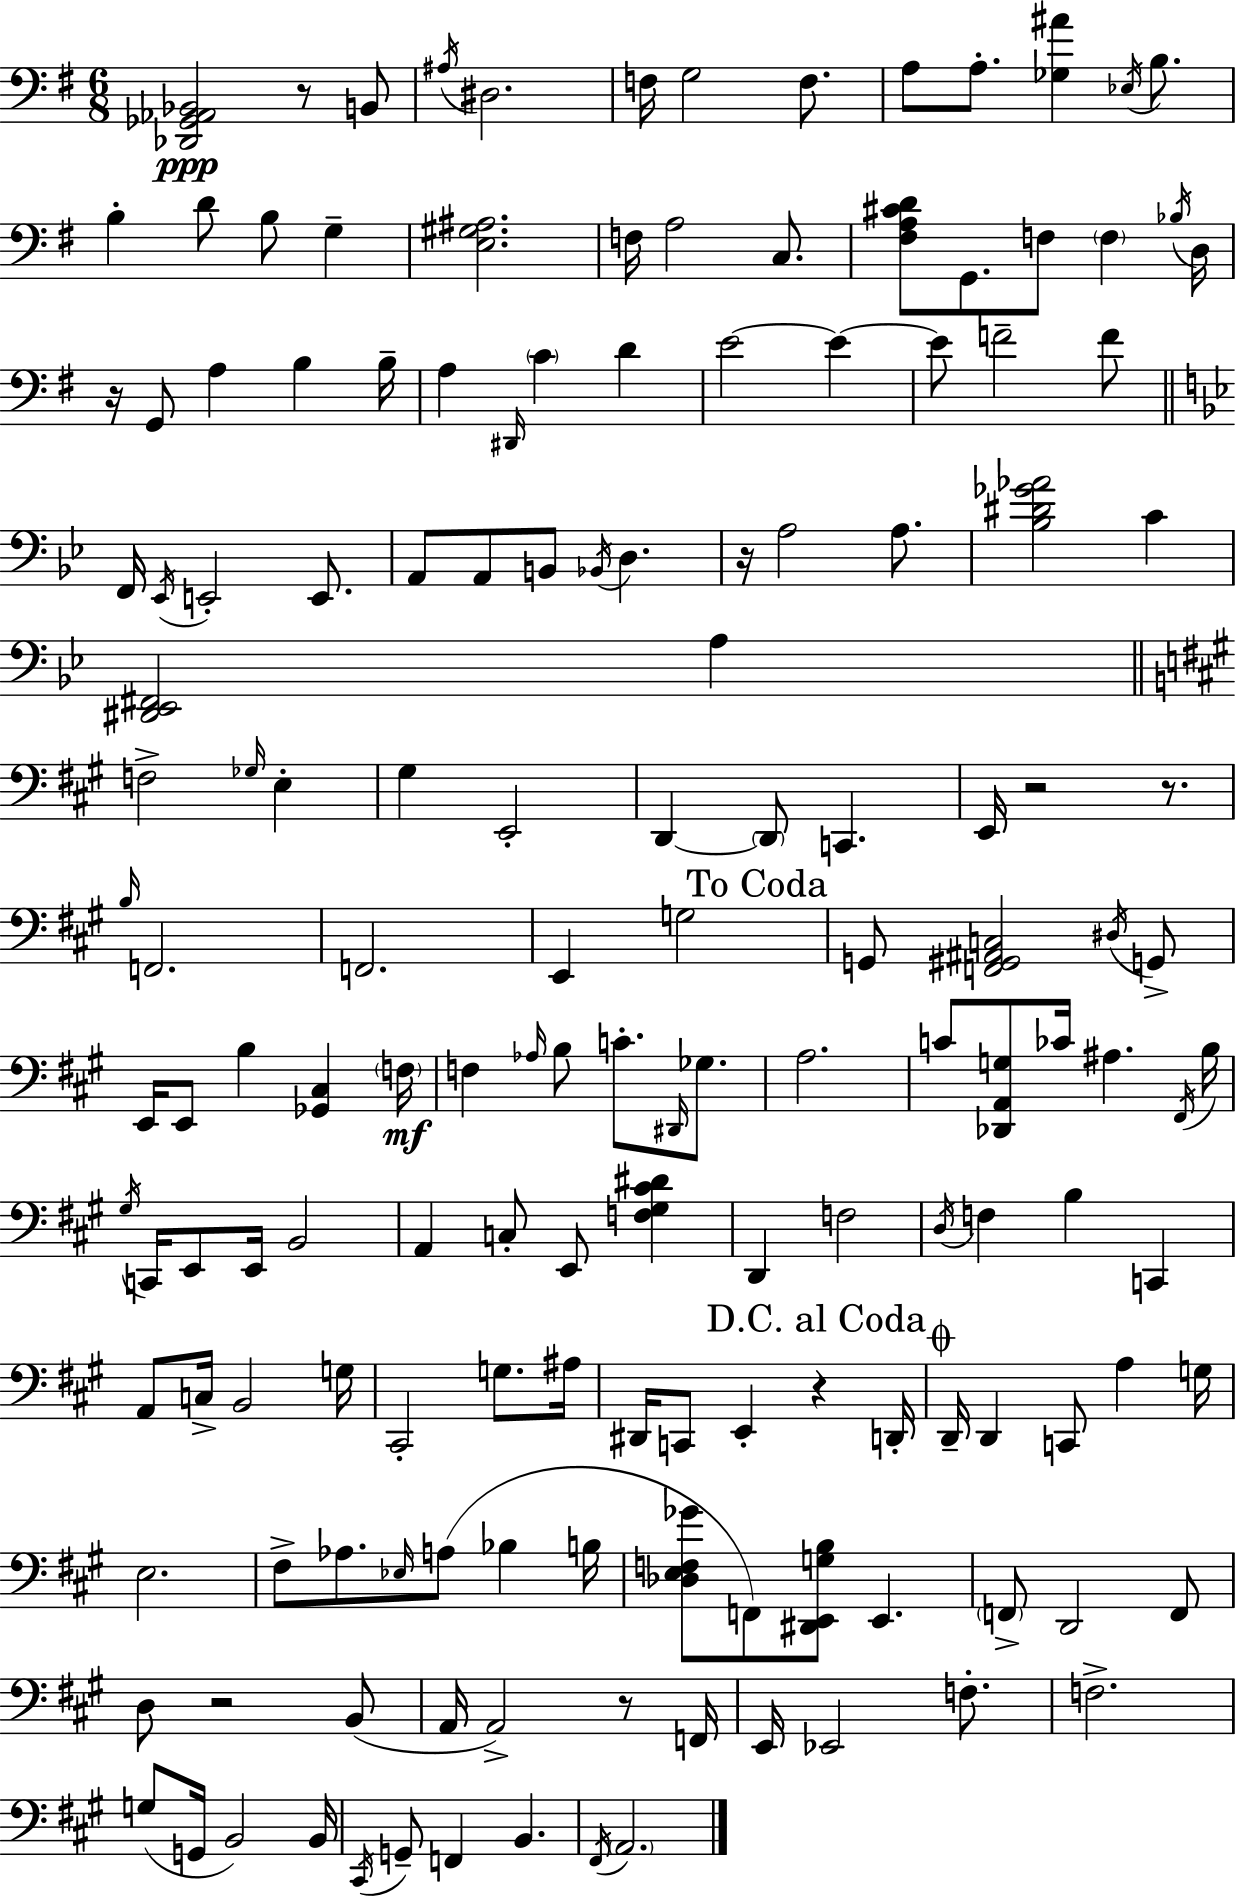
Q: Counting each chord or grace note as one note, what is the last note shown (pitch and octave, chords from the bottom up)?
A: A2